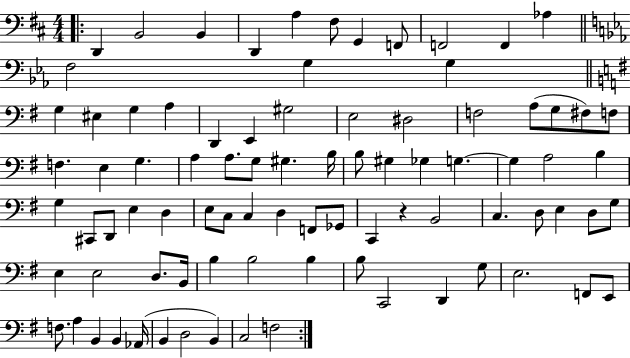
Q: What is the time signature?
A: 4/4